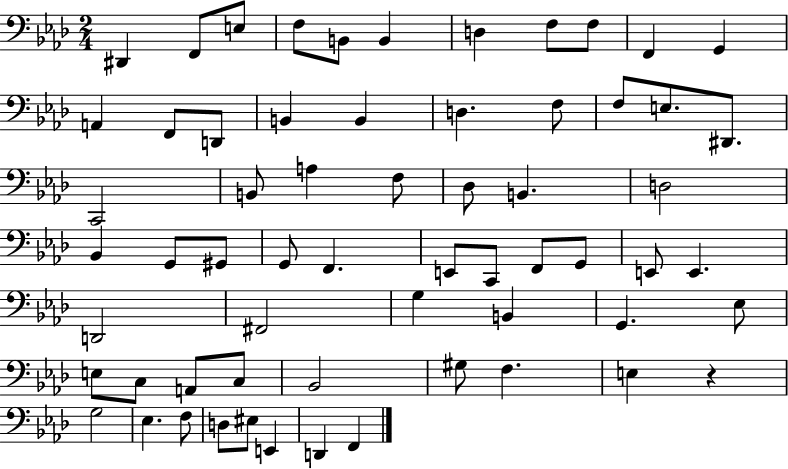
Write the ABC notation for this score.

X:1
T:
M:2/4
L:1/8
K:Ab clef=bass
^D,,2 F,, =E, | F, =B,, =B,,2 | =D,2 F, F, | F,,2 G,,2 |
=A,,2 F,, =D,, | =B,,2 =B,,2 | =D,3 F, | F, =E,3/2 ^D,,3/2 |
C,,4 | =B,, =A,2 F, | D, =B,,3 | =D,4 |
B,,2 G,, ^G,, | G,, F,,3 | =E,, C,, F,, G,, | =E,, =E,,3 |
=D,,4 | ^F,,4 | G,2 =B,,2 | G,,3 E, |
=E, C, =A,, C, | B,,4 | ^G, F,3 | =E,2 z2 |
G,4 | E,3 F, | =D, ^E, =E,,2 | =D,,2 F,,2 |]